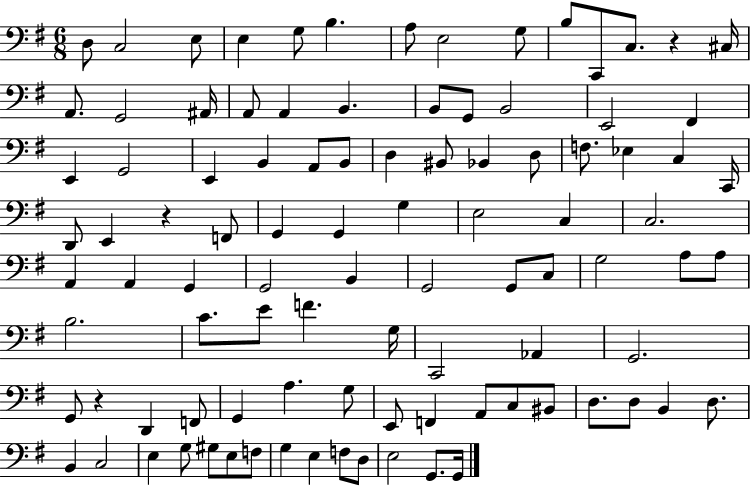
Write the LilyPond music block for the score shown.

{
  \clef bass
  \numericTimeSignature
  \time 6/8
  \key g \major
  d8 c2 e8 | e4 g8 b4. | a8 e2 g8 | b8 c,8 c8. r4 cis16 | \break a,8. g,2 ais,16 | a,8 a,4 b,4. | b,8 g,8 b,2 | e,2 fis,4 | \break e,4 g,2 | e,4 b,4 a,8 b,8 | d4 bis,8 bes,4 d8 | f8. ees4 c4 c,16 | \break d,8 e,4 r4 f,8 | g,4 g,4 g4 | e2 c4 | c2. | \break a,4 a,4 g,4 | g,2 b,4 | g,2 g,8 c8 | g2 a8 a8 | \break b2. | c'8. e'8 f'4. g16 | c,2 aes,4 | g,2. | \break g,8 r4 d,4 f,8 | g,4 a4. g8 | e,8 f,4 a,8 c8 bis,8 | d8. d8 b,4 d8. | \break b,4 c2 | e4 g8 gis8 e8 f8 | g4 e4 f8 d8 | e2 g,8. g,16 | \break \bar "|."
}